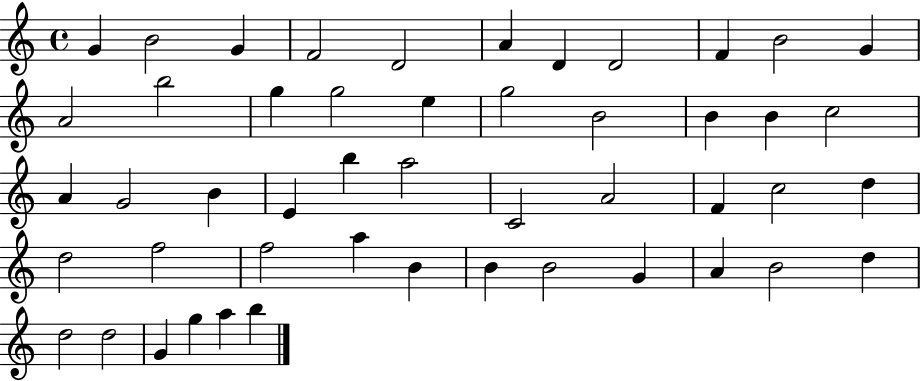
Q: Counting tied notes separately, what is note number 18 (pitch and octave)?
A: B4